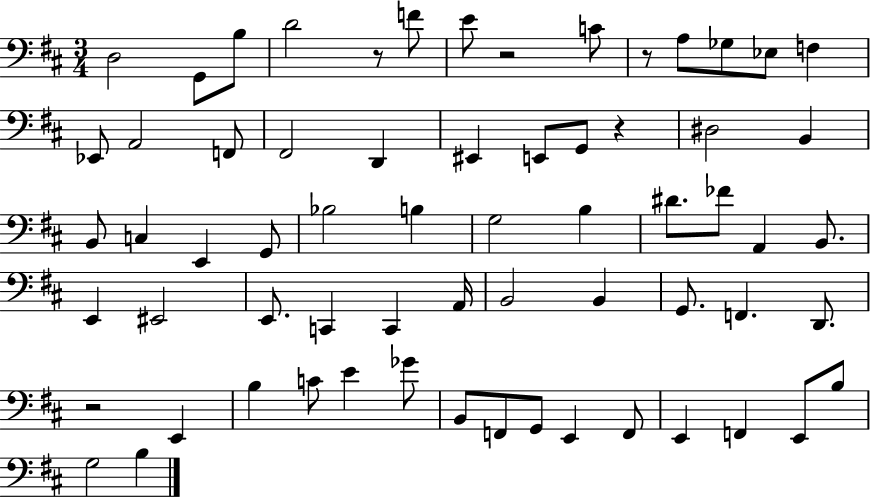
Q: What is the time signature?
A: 3/4